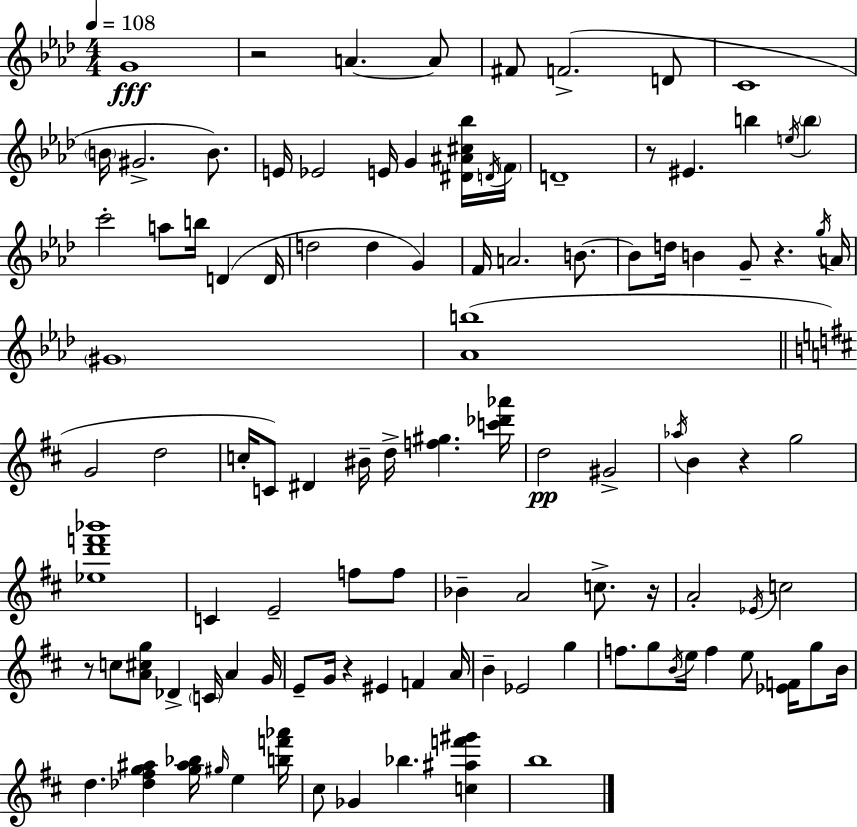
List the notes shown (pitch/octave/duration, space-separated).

G4/w R/h A4/q. A4/e F#4/e F4/h. D4/e C4/w B4/s G#4/h. B4/e. E4/s Eb4/h E4/s G4/q [D#4,A#4,C#5,Bb5]/s {D4/s} F4/s D4/w R/e E#4/q. B5/q {E5/s} B5/q C6/h A5/e B5/s D4/q D4/s D5/h D5/q G4/q F4/s A4/h. B4/e. B4/e D5/s B4/q G4/e R/q. {G5/s} A4/s G#4/w [Ab4,B5]/w G4/h D5/h C5/s C4/e D#4/q B#4/s D5/s [F5,G#5]/q. [C6,Db6,Ab6]/s D5/h G#4/h {Ab5/s} B4/q R/q G5/h [Eb5,D6,F6,Bb6]/w C4/q E4/h F5/e F5/e Bb4/q A4/h C5/e. R/s A4/h {Eb4/s} C5/h R/e C5/e [A4,C#5,G5]/e Db4/q C4/s A4/q G4/s E4/e G4/s R/q E#4/q F4/q A4/s B4/q Eb4/h G5/q F5/e. G5/e {B4/s} E5/s F5/q E5/e [Eb4,F4]/s G5/e B4/s D5/q. [Db5,F#5,G5,A#5]/q [G5,A#5,Bb5]/s {G#5/s} E5/q [B5,F6,Ab6]/s C#5/e Gb4/q Bb5/q. [C5,A#5,F6,G#6]/q B5/w